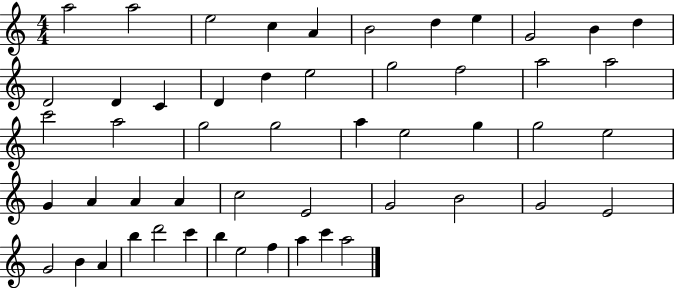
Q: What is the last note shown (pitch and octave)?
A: A5